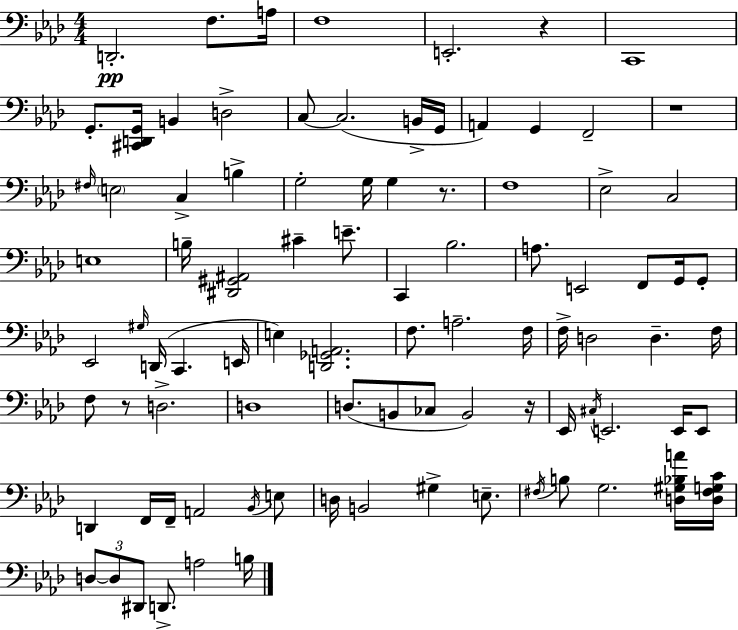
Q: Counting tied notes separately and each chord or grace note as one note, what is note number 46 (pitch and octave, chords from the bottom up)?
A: [D2,Gb2,A2]